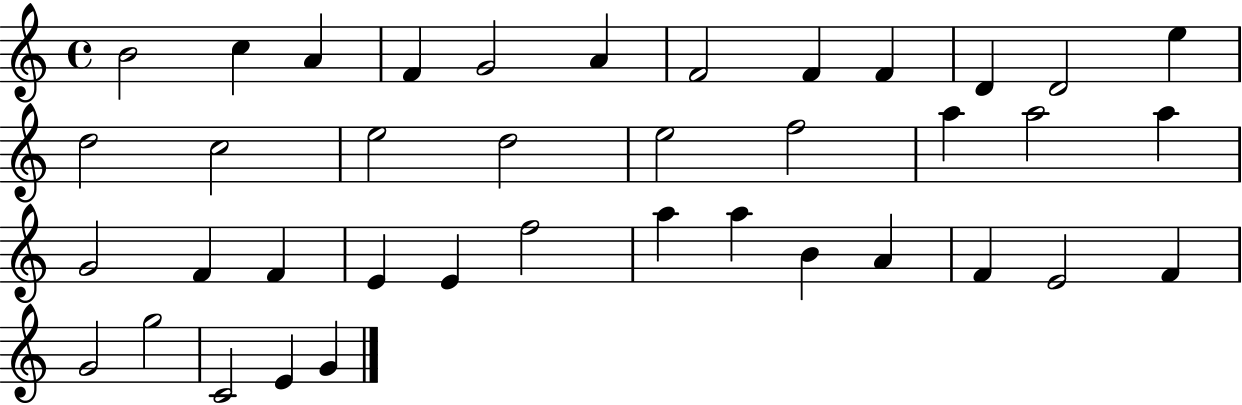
{
  \clef treble
  \time 4/4
  \defaultTimeSignature
  \key c \major
  b'2 c''4 a'4 | f'4 g'2 a'4 | f'2 f'4 f'4 | d'4 d'2 e''4 | \break d''2 c''2 | e''2 d''2 | e''2 f''2 | a''4 a''2 a''4 | \break g'2 f'4 f'4 | e'4 e'4 f''2 | a''4 a''4 b'4 a'4 | f'4 e'2 f'4 | \break g'2 g''2 | c'2 e'4 g'4 | \bar "|."
}